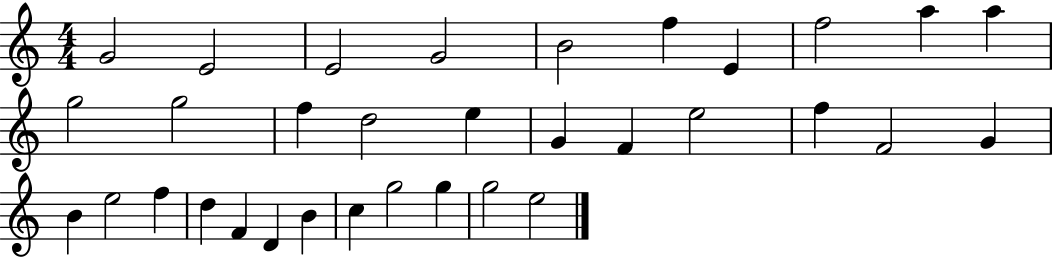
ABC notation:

X:1
T:
M:4/4
L:1/8
K:C
G4 E4 | E4 G4 | B4 f2 E2 | f4 a2 a2 |
g4 g4 | f2 d4 e2 | G2 F2 e4 | f2 F4 G2 |
B2 e4 f2 | d2 F2 D2 B2 | c2 g4 g2 | g4 e4 |]